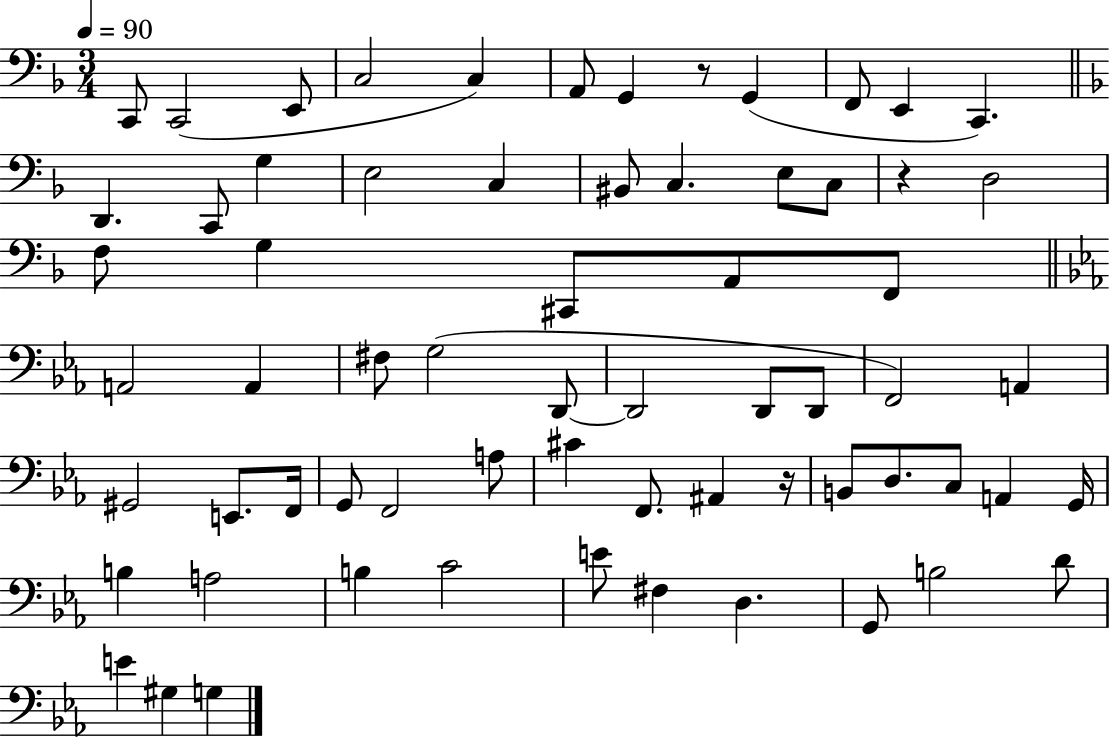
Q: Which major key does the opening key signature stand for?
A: F major